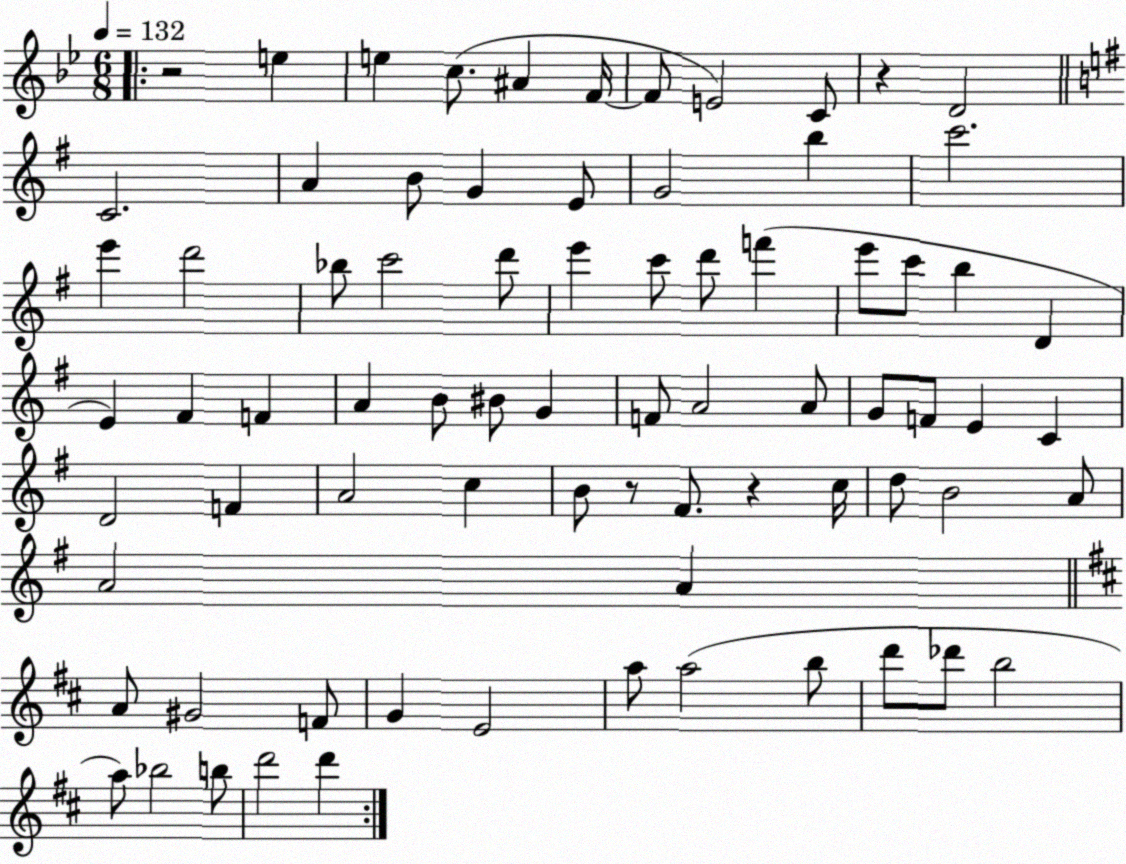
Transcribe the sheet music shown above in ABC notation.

X:1
T:
M:6/8
L:1/8
Q:1/4=132
K:Bb
|: z4 =e2 | =e2 (c3/2 ^A2 F/2- | F =E4) C | z2 D4 ||
K:G
C6 | A2 B G2 E | G4 b2 | c'6 |
e'2 d'4 | _b c'4 d' | e'2 c' d' (=f'2 | e' c' b2 D2 |
E2) F2 =F2 | A2 B ^B G2 | =F A4 A | G =F E2 C2 |
D4 =F2 | A4 c2 | B z F3/2 z2 c/2 | d B4 A |
A4 A2 ||
K:Bm
A ^G4 =F | G2 E4 | a (a4 b | d' _d' b4 |
a) _b4 =b | d'4 d'2 :|